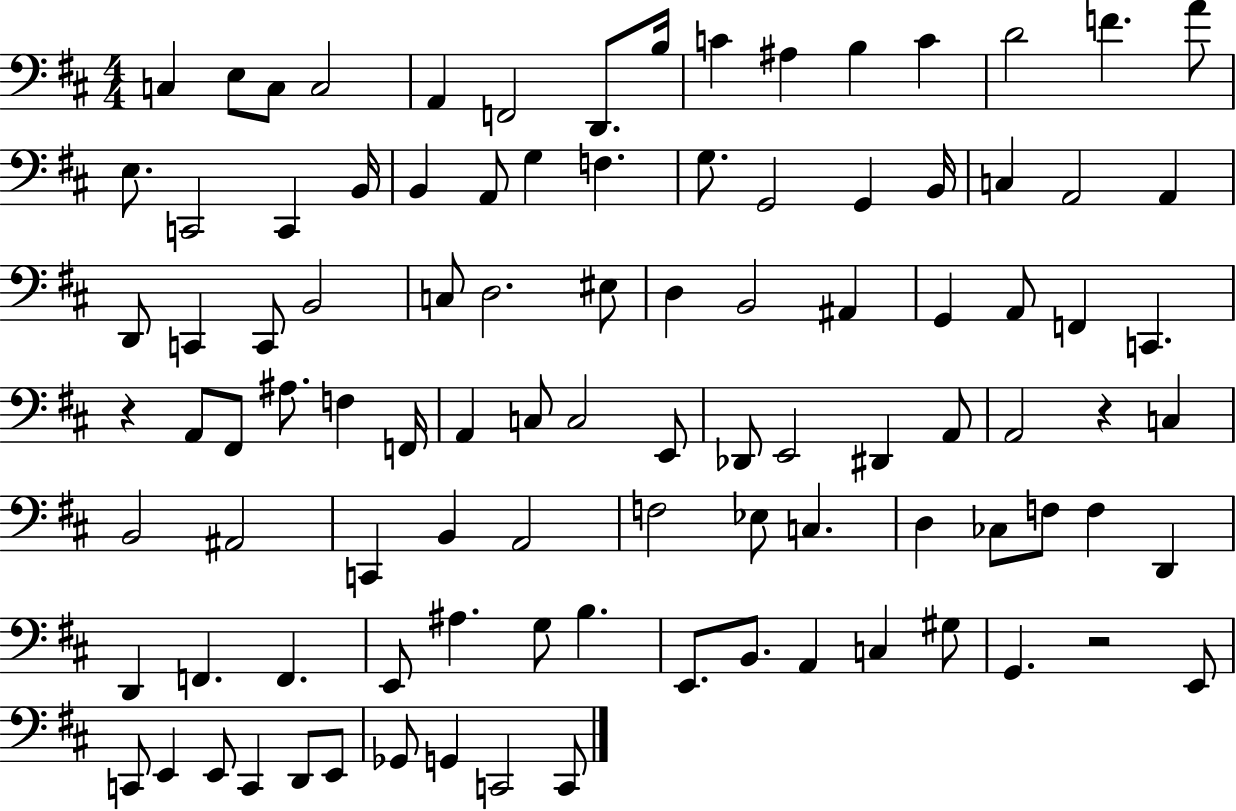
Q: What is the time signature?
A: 4/4